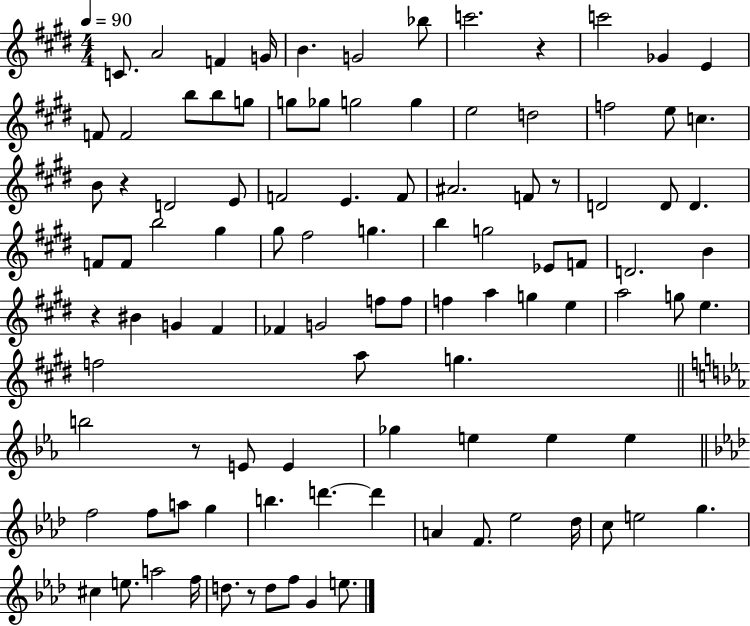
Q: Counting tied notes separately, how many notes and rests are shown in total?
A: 102